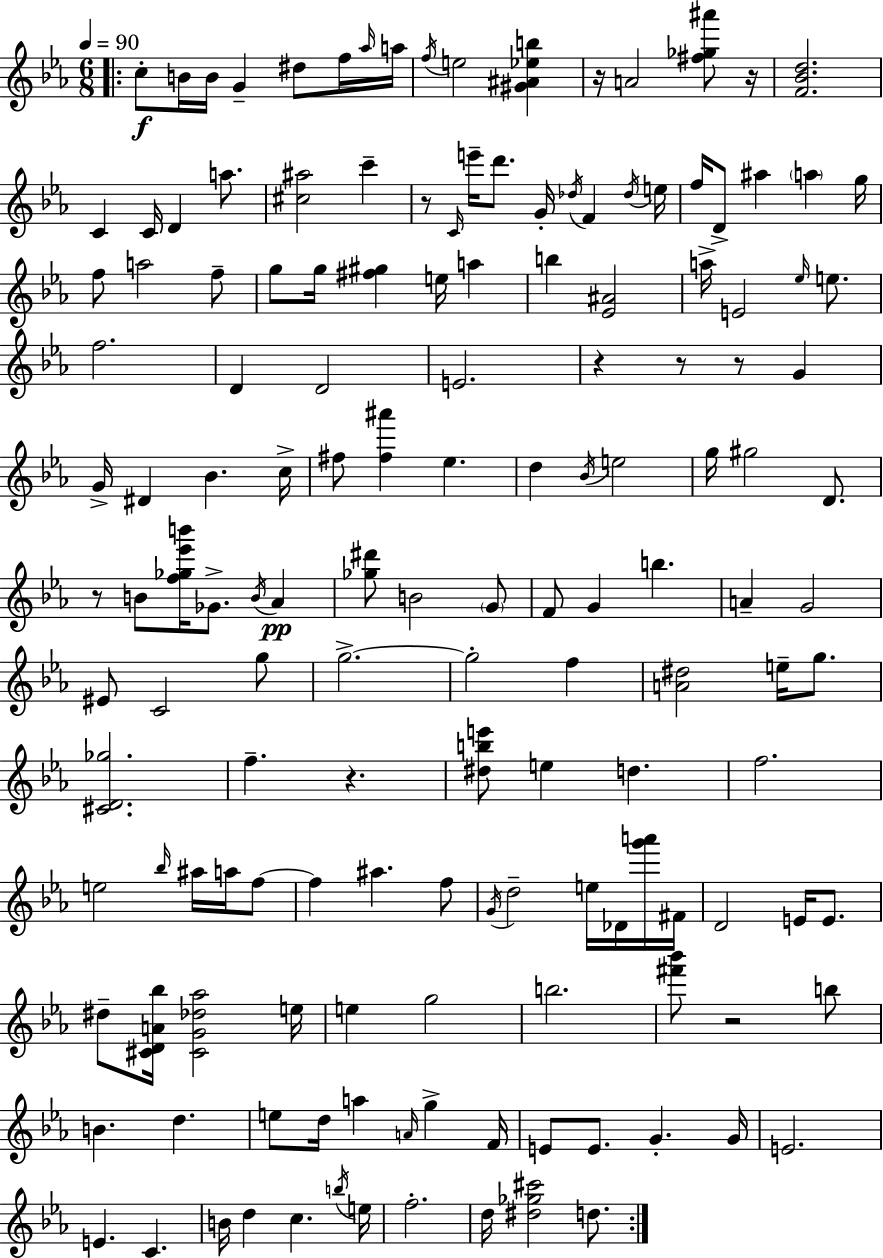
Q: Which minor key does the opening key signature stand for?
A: C minor